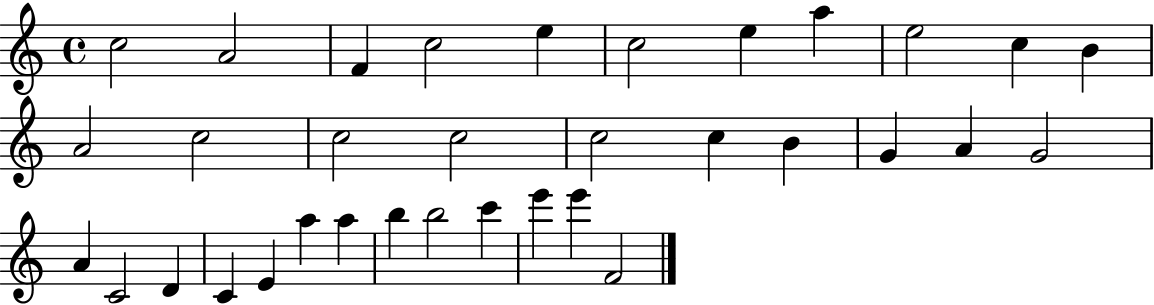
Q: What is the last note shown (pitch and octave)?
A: F4